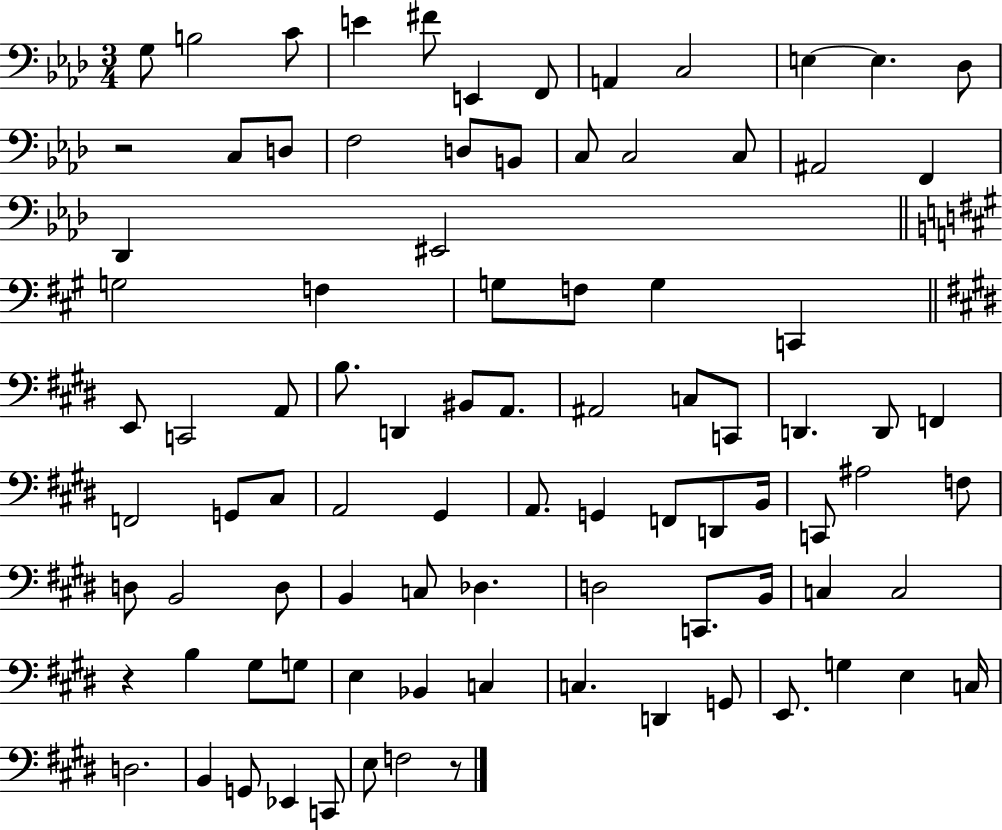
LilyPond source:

{
  \clef bass
  \numericTimeSignature
  \time 3/4
  \key aes \major
  g8 b2 c'8 | e'4 fis'8 e,4 f,8 | a,4 c2 | e4~ e4. des8 | \break r2 c8 d8 | f2 d8 b,8 | c8 c2 c8 | ais,2 f,4 | \break des,4 eis,2 | \bar "||" \break \key a \major g2 f4 | g8 f8 g4 c,4 | \bar "||" \break \key e \major e,8 c,2 a,8 | b8. d,4 bis,8 a,8. | ais,2 c8 c,8 | d,4. d,8 f,4 | \break f,2 g,8 cis8 | a,2 gis,4 | a,8. g,4 f,8 d,8 b,16 | c,8 ais2 f8 | \break d8 b,2 d8 | b,4 c8 des4. | d2 c,8. b,16 | c4 c2 | \break r4 b4 gis8 g8 | e4 bes,4 c4 | c4. d,4 g,8 | e,8. g4 e4 c16 | \break d2. | b,4 g,8 ees,4 c,8 | e8 f2 r8 | \bar "|."
}